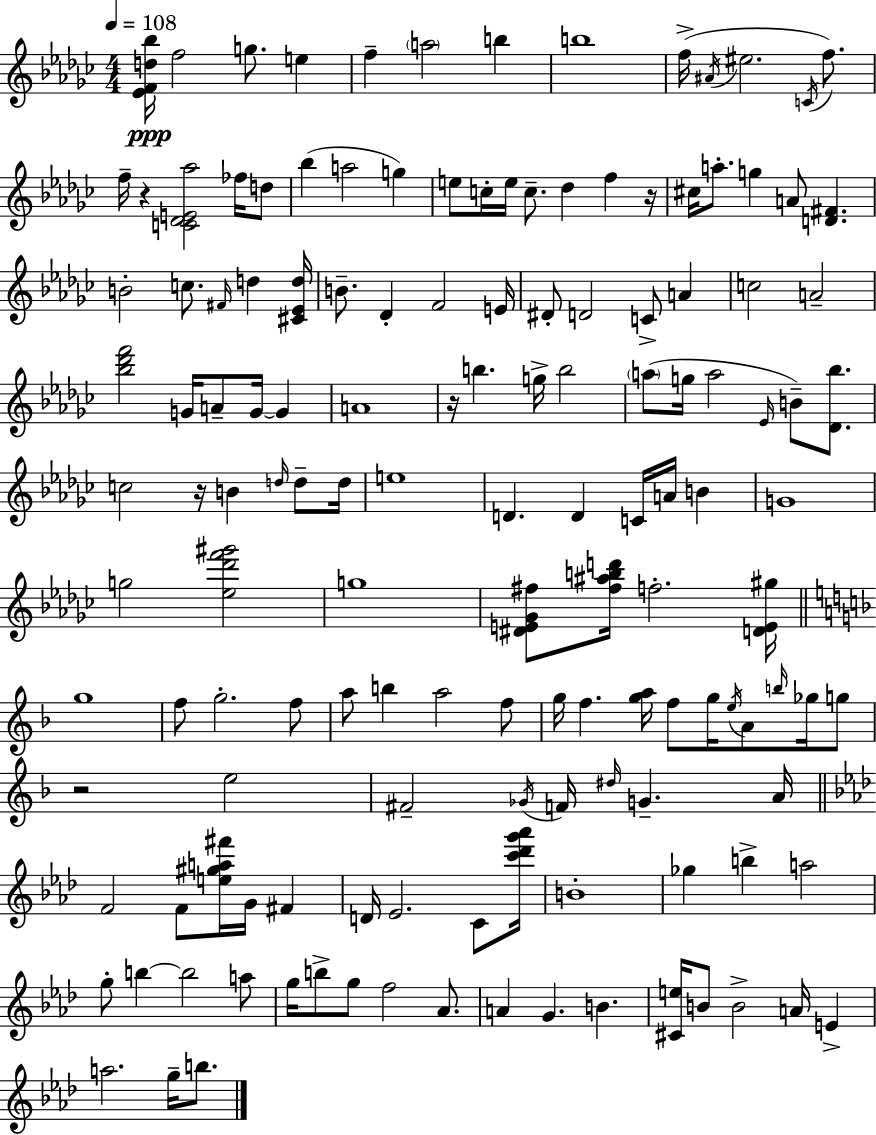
X:1
T:
M:4/4
L:1/8
Q:1/4=108
K:Ebm
!ppp![EF=db]/2 f4 =g3/2 =e2 | !tenuto!f2 =a4 =b2 | =b8 | (!accent!f/2 {/^A/2} ^e6 {/=C/2} f3/2) |
!tenuto!f/2 z2 [=CD=Ea]4 _f/2 =d | (b2 =a4 =g2) | =e .=c/2 =e/2 !tenuto!=c3/2 d2 f2 z/2 | ^c/2 .=a3/2 =g2 =A [=D^F]3 |
.=B4 =c3/2 {^F/2} =d2 [^CE=d]/2 | !tenuto!=B3/2 .D2 F4 =E/2 | .^D =D4 !accent!=C =A2 | =c4 !tenuto!=A4 |
[bd'f']4 =G/2 !tenuto!=A =G/2- =G2 | =A8 | z/2 =b3 !accent!=g/2 =b4 | (=a =g/2 =a4 {E/2} !tenuto!=B) [D_b]3/2 |
=c4 z/2 =B2 {=d/2} !tenuto!=d =d/2 | =e8 | =D3 =D2 =C/2 =A/2 =B2 | =G8 |
=g4 [ed'f'^g']4 | =g8 | [^D=EG^f] [^f^a=b=d']/2 .=f6 [=D=E^g]/2 ||
K:F
g8 | f .g6 f | a =b2 a4 f | g/2 f3 [ga]/2 f g/2 {/e/2} A {=b/2} _g/2 =g |
z4 e4 | !tenuto!^F4 {/_G/2} =F/2 {^d/2} !tenuto!=G3 A/2 ||
K:Ab
F4 F [=e^g=a^f']/2 =G/2 ^F2 | =D/2 E6 C [c'_d'g'a']/2 | .=B8 | _g2 !accent!=b2 =a4 |
.g =b2- =b4 =a | g/2 !accent!=b g f4 A3/2 | =A2 G3 =B3 | [^C=e]/2 =B !accent!=B4 =A/2 !accent!=E2 |
=a6 !tenuto!g/2 =b3/2 |]